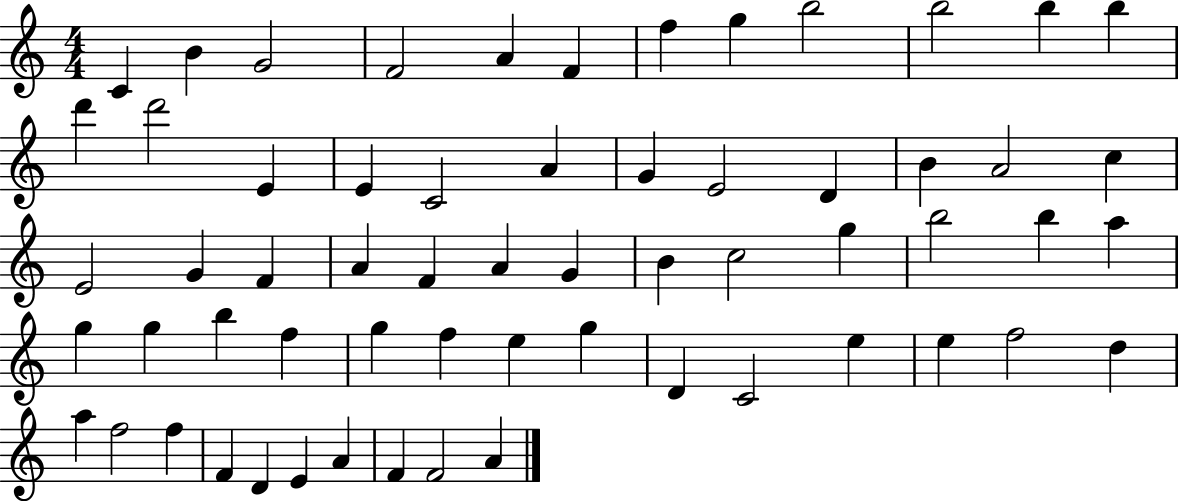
{
  \clef treble
  \numericTimeSignature
  \time 4/4
  \key c \major
  c'4 b'4 g'2 | f'2 a'4 f'4 | f''4 g''4 b''2 | b''2 b''4 b''4 | \break d'''4 d'''2 e'4 | e'4 c'2 a'4 | g'4 e'2 d'4 | b'4 a'2 c''4 | \break e'2 g'4 f'4 | a'4 f'4 a'4 g'4 | b'4 c''2 g''4 | b''2 b''4 a''4 | \break g''4 g''4 b''4 f''4 | g''4 f''4 e''4 g''4 | d'4 c'2 e''4 | e''4 f''2 d''4 | \break a''4 f''2 f''4 | f'4 d'4 e'4 a'4 | f'4 f'2 a'4 | \bar "|."
}